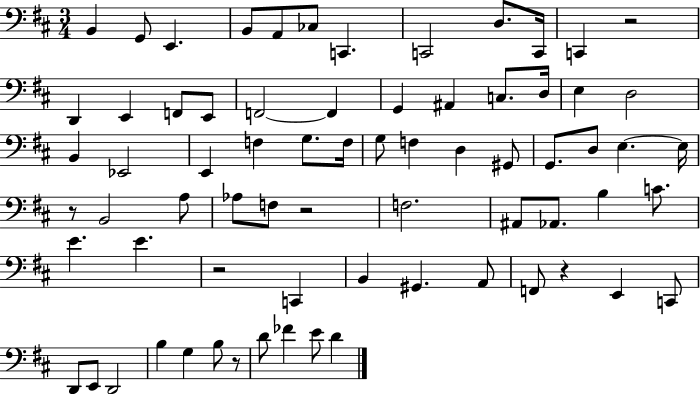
B2/q G2/e E2/q. B2/e A2/e Cb3/e C2/q. C2/h D3/e. C2/s C2/q R/h D2/q E2/q F2/e E2/e F2/h F2/q G2/q A#2/q C3/e. D3/s E3/q D3/h B2/q Eb2/h E2/q F3/q G3/e. F3/s G3/e F3/q D3/q G#2/e G2/e. D3/e E3/q. E3/s R/e B2/h A3/e Ab3/e F3/e R/h F3/h. A#2/e Ab2/e. B3/q C4/e. E4/q. E4/q. R/h C2/q B2/q G#2/q. A2/e F2/e R/q E2/q C2/e D2/e E2/e D2/h B3/q G3/q B3/e R/e D4/e Fb4/q E4/e D4/q